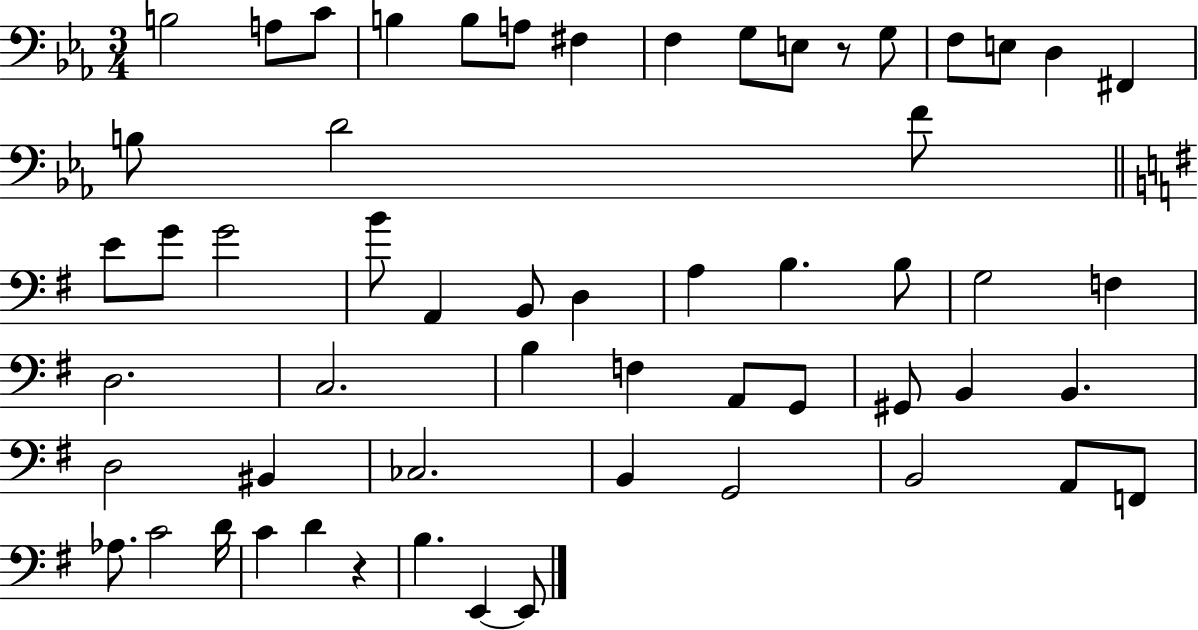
B3/h A3/e C4/e B3/q B3/e A3/e F#3/q F3/q G3/e E3/e R/e G3/e F3/e E3/e D3/q F#2/q B3/e D4/h F4/e E4/e G4/e G4/h B4/e A2/q B2/e D3/q A3/q B3/q. B3/e G3/h F3/q D3/h. C3/h. B3/q F3/q A2/e G2/e G#2/e B2/q B2/q. D3/h B#2/q Cb3/h. B2/q G2/h B2/h A2/e F2/e Ab3/e. C4/h D4/s C4/q D4/q R/q B3/q. E2/q E2/e